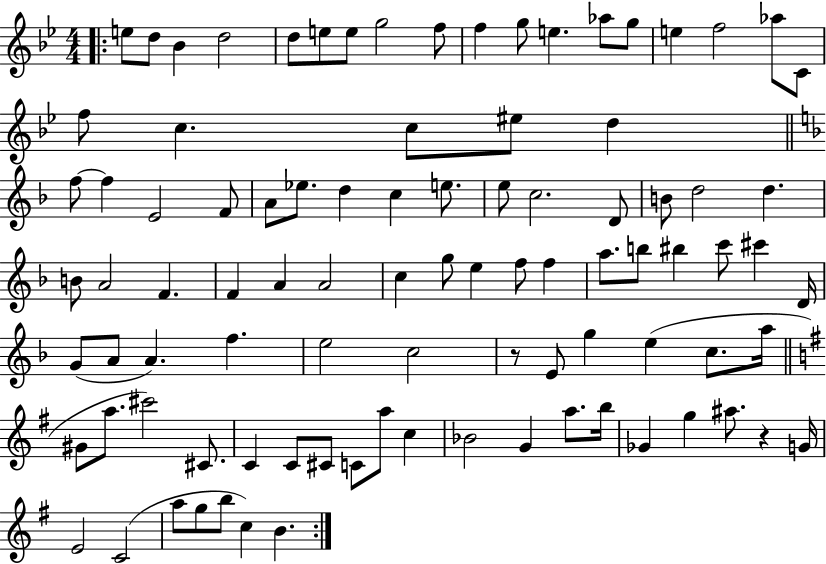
E5/e D5/e Bb4/q D5/h D5/e E5/e E5/e G5/h F5/e F5/q G5/e E5/q. Ab5/e G5/e E5/q F5/h Ab5/e C4/e F5/e C5/q. C5/e E#5/e D5/q F5/e F5/q E4/h F4/e A4/e Eb5/e. D5/q C5/q E5/e. E5/e C5/h. D4/e B4/e D5/h D5/q. B4/e A4/h F4/q. F4/q A4/q A4/h C5/q G5/e E5/q F5/e F5/q A5/e. B5/e B#5/q C6/e C#6/q D4/s G4/e A4/e A4/q. F5/q. E5/h C5/h R/e E4/e G5/q E5/q C5/e. A5/s G#4/e A5/e. C#6/h C#4/e. C4/q C4/e C#4/e C4/e A5/e C5/q Bb4/h G4/q A5/e. B5/s Gb4/q G5/q A#5/e. R/q G4/s E4/h C4/h A5/e G5/e B5/e C5/q B4/q.